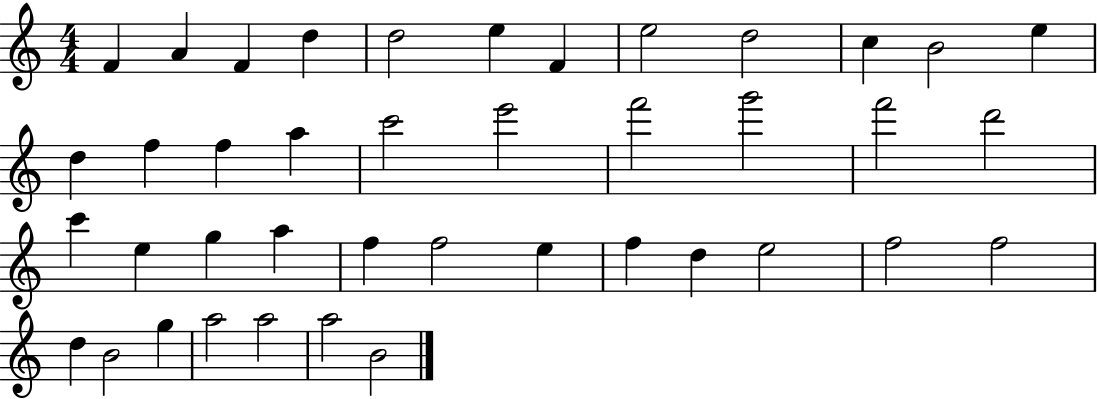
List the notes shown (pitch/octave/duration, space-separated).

F4/q A4/q F4/q D5/q D5/h E5/q F4/q E5/h D5/h C5/q B4/h E5/q D5/q F5/q F5/q A5/q C6/h E6/h F6/h G6/h F6/h D6/h C6/q E5/q G5/q A5/q F5/q F5/h E5/q F5/q D5/q E5/h F5/h F5/h D5/q B4/h G5/q A5/h A5/h A5/h B4/h